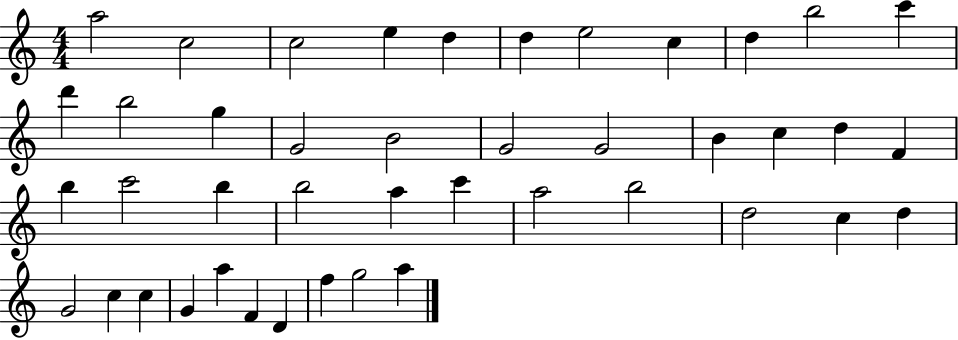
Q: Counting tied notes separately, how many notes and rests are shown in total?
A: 43